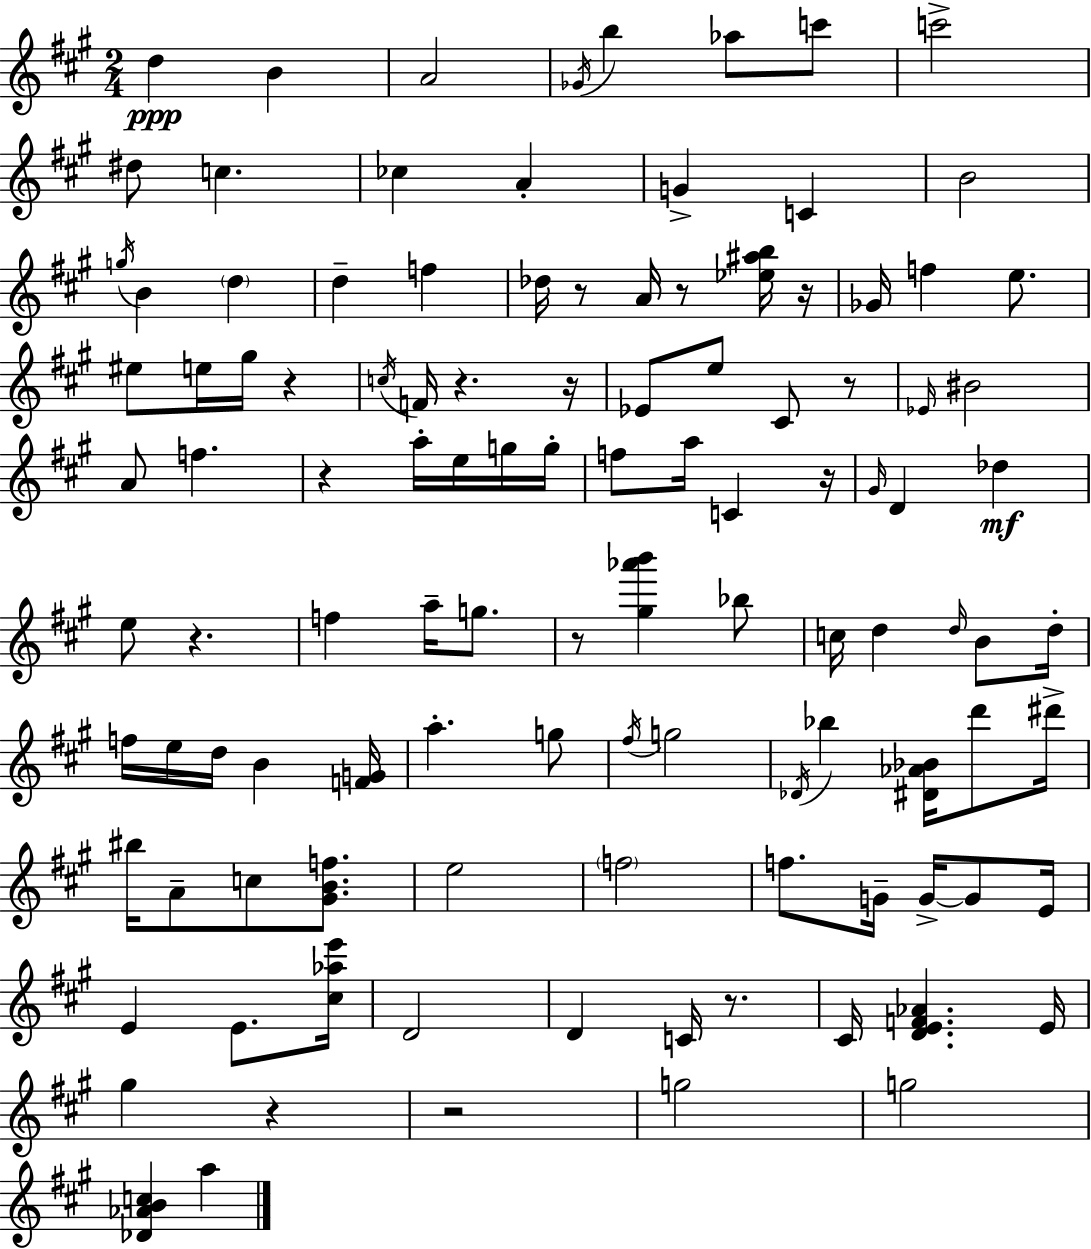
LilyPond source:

{
  \clef treble
  \numericTimeSignature
  \time 2/4
  \key a \major
  d''4\ppp b'4 | a'2 | \acciaccatura { ges'16 } b''4 aes''8 c'''8 | c'''2-> | \break dis''8 c''4. | ces''4 a'4-. | g'4-> c'4 | b'2 | \break \acciaccatura { g''16 } b'4 \parenthesize d''4 | d''4-- f''4 | des''16 r8 a'16 r8 <ees'' ais'' b''>16 r16 | ges'16 f''4 e''8. | \break eis''8 e''16 gis''16 r4 | \acciaccatura { c''16 } f'16 r4. r16 | ees'8 e''8 cis'8 r8 | \grace { ees'16 } bis'2 | \break a'8 f''4. | r4 a''16-. e''16 g''16 g''16-. | f''8 a''16 c'4 r16 | \grace { gis'16 } d'4 des''4\mf | \break e''8 r4. | f''4 a''16-- g''8. | r8 <gis'' aes''' b'''>4 bes''8 | c''16 d''4 \grace { d''16 } b'8 d''16-. | \break f''16 e''16 d''16 b'4 <f' g'>16 | a''4.-. g''8 | \acciaccatura { fis''16 } g''2 | \acciaccatura { des'16 } bes''4 <dis' aes' bes'>16 d'''8 dis'''16-> | \break bis''16 a'8-- c''8 <gis' b' f''>8. | e''2 | \parenthesize f''2 | f''8. g'16-- g'16->~ g'8 e'16 | \break e'4 e'8. <cis'' aes'' e'''>16 | d'2 | d'4 c'16 r8. | cis'16 <d' e' f' aes'>4. e'16 | \break gis''4 r4 | r2 | g''2 | g''2 | \break <des' aes' b' c''>4 a''4 | \bar "|."
}